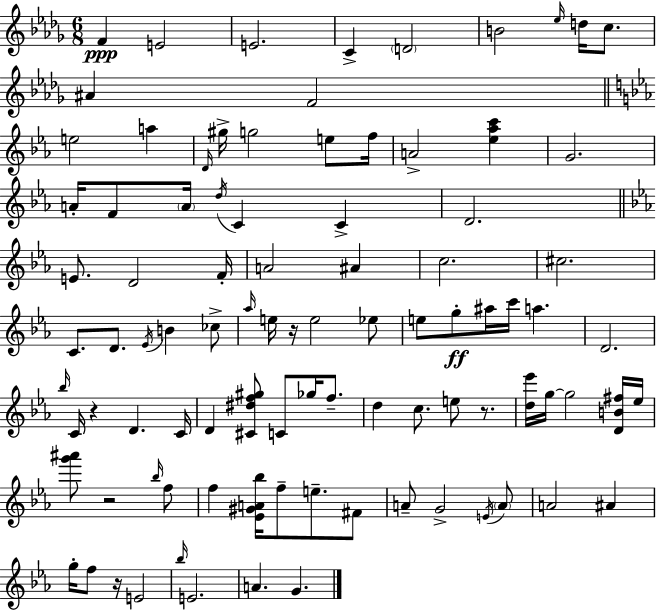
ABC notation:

X:1
T:
M:6/8
L:1/8
K:Bbm
!ppp!F2 =E4 | =E6 | !accent!C2 =D4 | =B4 {e/2} =d/2 c3/2 |
^A2 F4 ||
K:Eb
=e4 =a2 | {D/2} !accent!^g/2 =g4 =e f/2 | !accent!=A4 [e_ac']2 | G6 |
.=A/2 F =A/2 {/d/2} C2 !accent!C2 | D6 ||
K:Eb
=E3/2 D4 .F/2 | =A4 ^A2 | c6 | ^c6 |
C3/2 D3/2 {/E/2} =B2 !accent!_c | {a/2} =e/2 z/2 =e4 _e | =e !ff!.g ^a/2 c'/2 =a3 | D6 |
{b/2} C/2 z2 D3 C/2 | D2 [^C^df^g] =C _g/2 !tenuto!f3/2 | d2 c3/2 =e z3/2 | [de']/2 g/2- g4 [D=B^f]/2 e/2 |
[g'^a'] z4 {b/2} f | f2 [E^G=Ab]/2 !tenuto!f !tenuto!=e3/2 ^F | !tenuto!=A !accent!G4 {/=E/2} =A | =A4 ^A2 |
.g/2 f z/2 =E4 | {b/2} =E6 | =A3 G3 |]